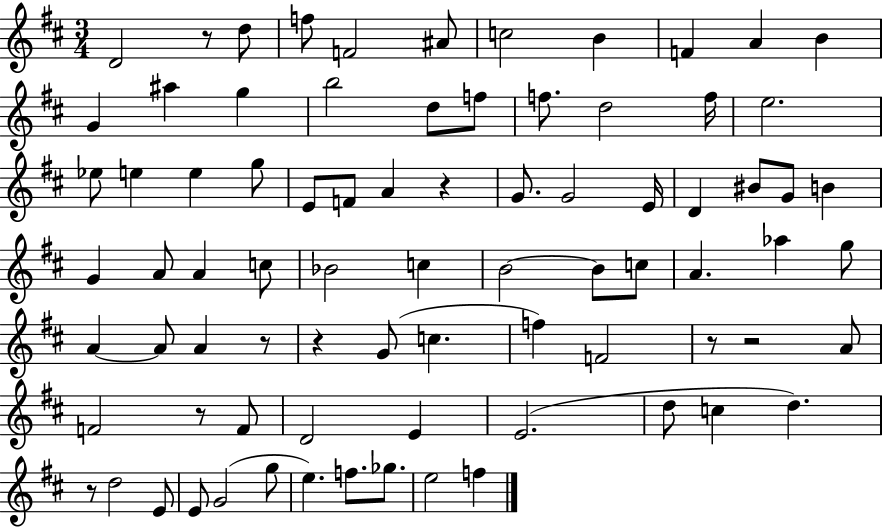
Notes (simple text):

D4/h R/e D5/e F5/e F4/h A#4/e C5/h B4/q F4/q A4/q B4/q G4/q A#5/q G5/q B5/h D5/e F5/e F5/e. D5/h F5/s E5/h. Eb5/e E5/q E5/q G5/e E4/e F4/e A4/q R/q G4/e. G4/h E4/s D4/q B#4/e G4/e B4/q G4/q A4/e A4/q C5/e Bb4/h C5/q B4/h B4/e C5/e A4/q. Ab5/q G5/e A4/q A4/e A4/q R/e R/q G4/e C5/q. F5/q F4/h R/e R/h A4/e F4/h R/e F4/e D4/h E4/q E4/h. D5/e C5/q D5/q. R/e D5/h E4/e E4/e G4/h G5/e E5/q. F5/e. Gb5/e. E5/h F5/q